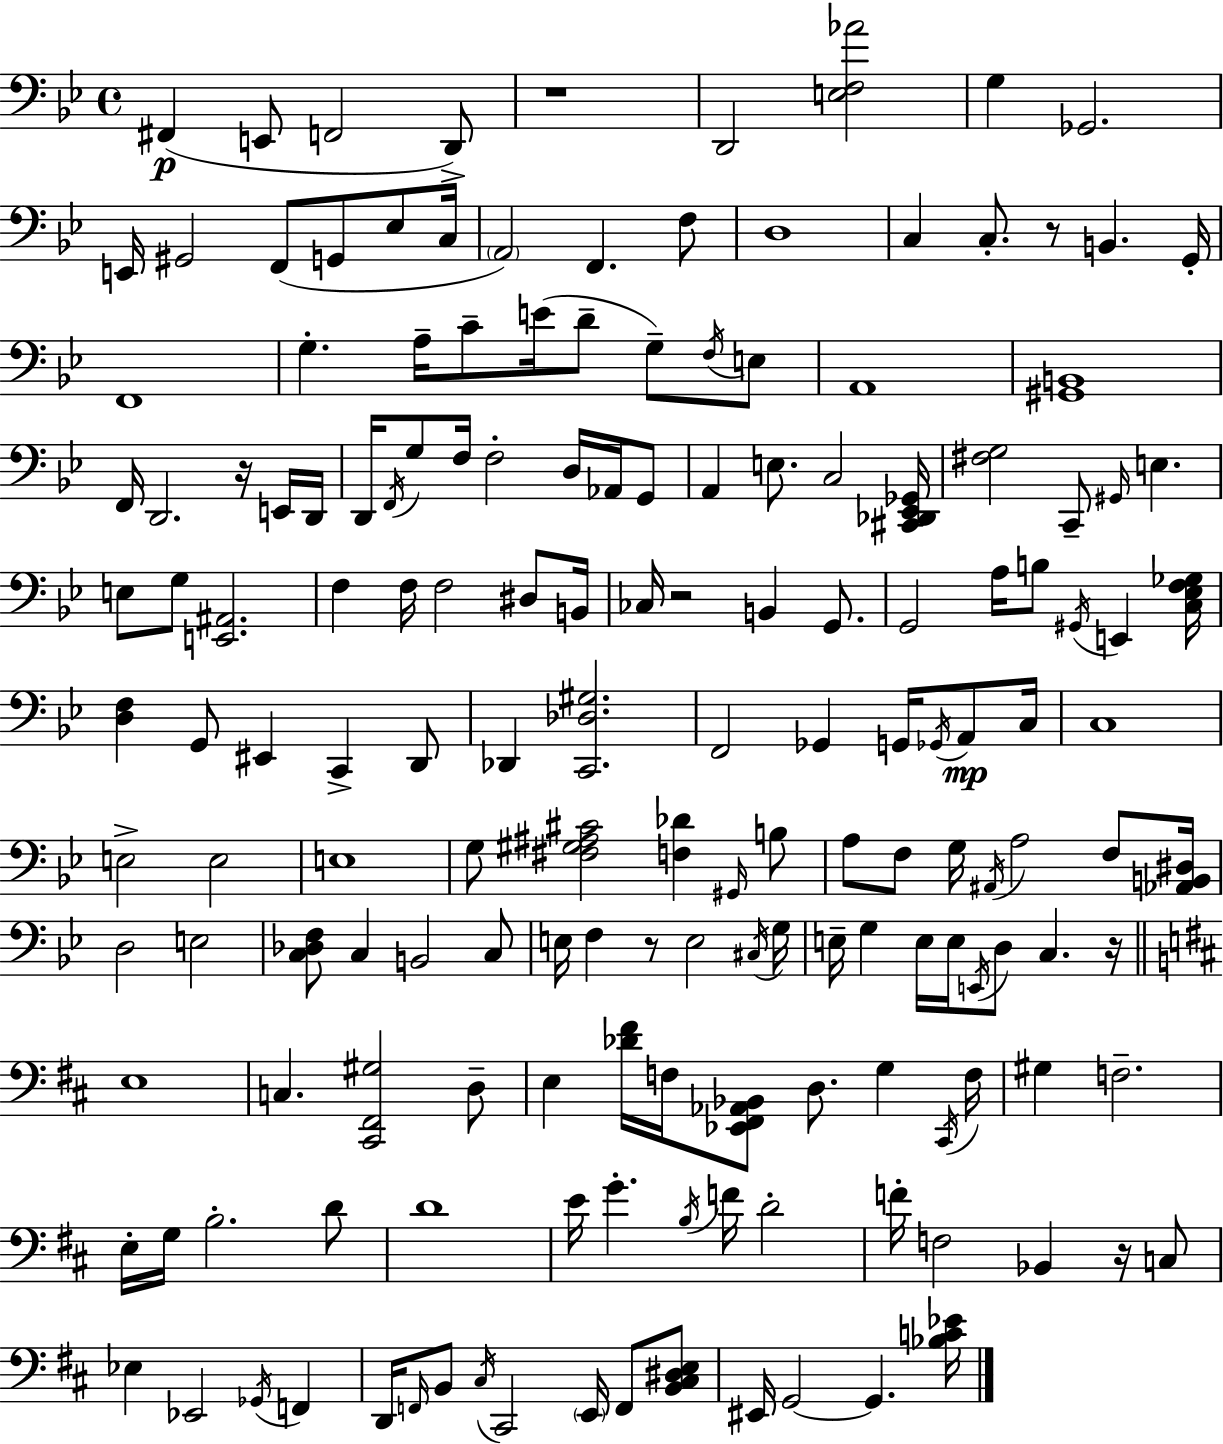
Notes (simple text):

F#2/q E2/e F2/h D2/e R/w D2/h [E3,F3,Ab4]/h G3/q Gb2/h. E2/s G#2/h F2/e G2/e Eb3/e C3/s A2/h F2/q. F3/e D3/w C3/q C3/e. R/e B2/q. G2/s F2/w G3/q. A3/s C4/e E4/s D4/e G3/e {F3/s} E3/e A2/w [G#2,B2]/w F2/s D2/h. R/s E2/s D2/s D2/s {F2/s} G3/e F3/s F3/h D3/s Ab2/s G2/e A2/q E3/e. C3/h [C#2,Db2,Eb2,Gb2]/s [F#3,G3]/h C2/e {G#2/s} E3/q. E3/e G3/e [E2,A#2]/h. F3/q F3/s F3/h D#3/e B2/s Cb3/s R/h B2/q G2/e. G2/h A3/s B3/e {G#2/s} E2/q [C3,Eb3,F3,Gb3]/s [D3,F3]/q G2/e E#2/q C2/q D2/e Db2/q [C2,Db3,G#3]/h. F2/h Gb2/q G2/s {Gb2/s} A2/e C3/s C3/w E3/h E3/h E3/w G3/e [F#3,G#3,A#3,C#4]/h [F3,Db4]/q {G#2/s} B3/e A3/e F3/e G3/s {A#2/s} A3/h F3/e [Ab2,B2,D#3]/s D3/h E3/h [C3,Db3,F3]/e C3/q B2/h C3/e E3/s F3/q R/e E3/h {C#3/s} G3/s E3/s G3/q E3/s E3/s {E2/s} D3/e C3/q. R/s E3/w C3/q. [C#2,F#2,G#3]/h D3/e E3/q [Db4,F#4]/s F3/s [Eb2,F#2,Ab2,Bb2]/e D3/e. G3/q {C#2/s} F3/s G#3/q F3/h. E3/s G3/s B3/h. D4/e D4/w E4/s G4/q. {B3/s} F4/s D4/h F4/s F3/h Bb2/q R/s C3/e Eb3/q Eb2/h {Gb2/s} F2/q D2/s {F2/s} B2/e {C#3/s} C#2/h E2/s F2/e [B2,C#3,D#3,E3]/e E#2/s G2/h G2/q. [Bb3,C4,Eb4]/s